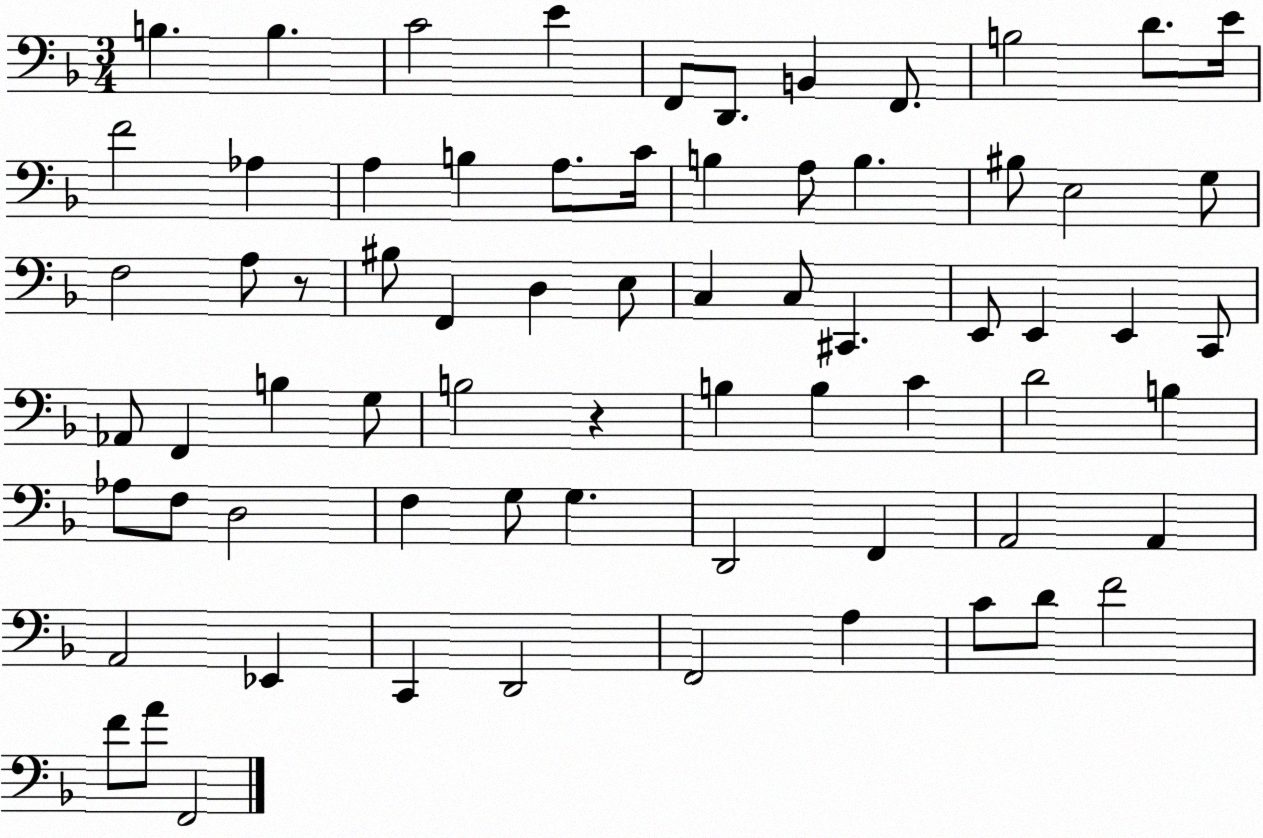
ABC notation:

X:1
T:
M:3/4
L:1/8
K:F clef=bass
=B,3 =B,3 | C4 E2 | F,, D,,3/2 =B,,2 F,,3/2 | =B,4 D3/2 E/2 |
F4 _A,2 | A,2 =B,2 A,3/2 C/2 | =B,2 A, =B,3 | ^B, E,4 G, |
F,4 A, z | ^B, F,,2 D,2 E, | C,2 C, ^C,,3 | E,, E,,2 E,,2 C,, |
_A,, F,,2 =B,2 G, | =B,4 z2 | =B,2 =B,2 C2 | D4 =B,2 |
_A, F, D,4 | F,2 G, G,3 | D,,4 F,,2 | A,,4 A,,2 |
A,,4 _E,,2 | C,,2 D,,4 | F,,4 A,2 | C D F4 |
F A F,,4 |]